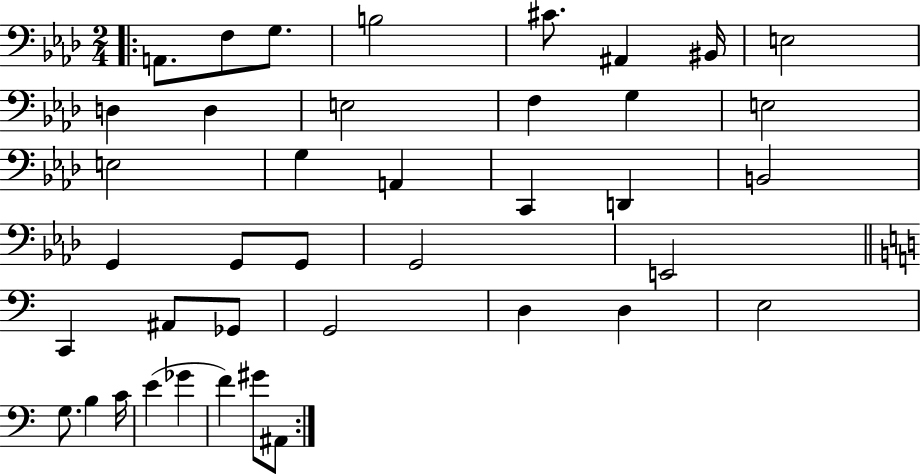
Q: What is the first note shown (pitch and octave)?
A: A2